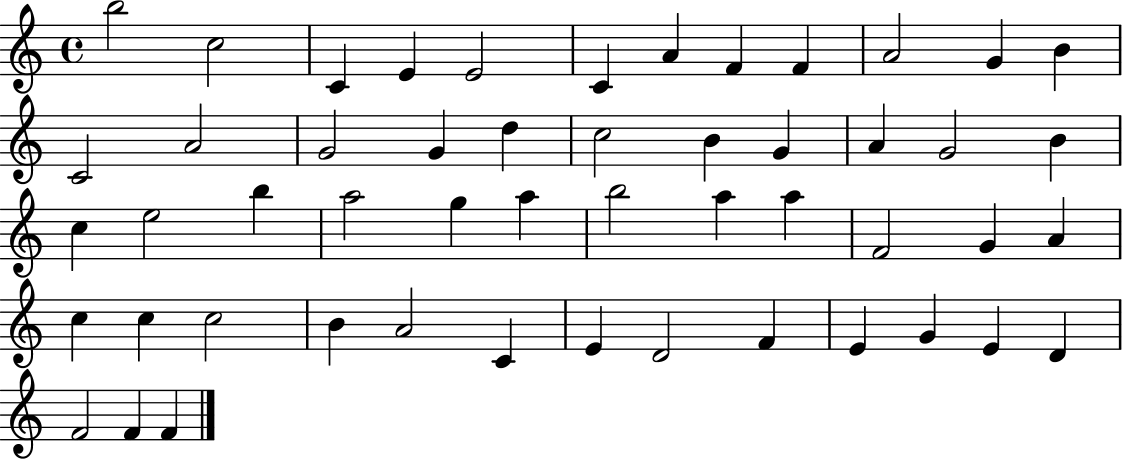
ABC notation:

X:1
T:
M:C
L:1/8
K:C
b4 c4 | C2 E2 E4 | C2 A2 F2 F2 | A4 G2 B2 |
C4 A4 | G4 G2 d2 | c4 B2 G2 | A2 G4 B2 |
c2 e4 b2 | a4 g2 a2 | b4 a2 a2 | F4 G2 A2 |
c2 c2 c4 | B2 A4 C2 | E2 D4 F2 | E2 G2 E2 D2 |
F4 F2 F2 |]